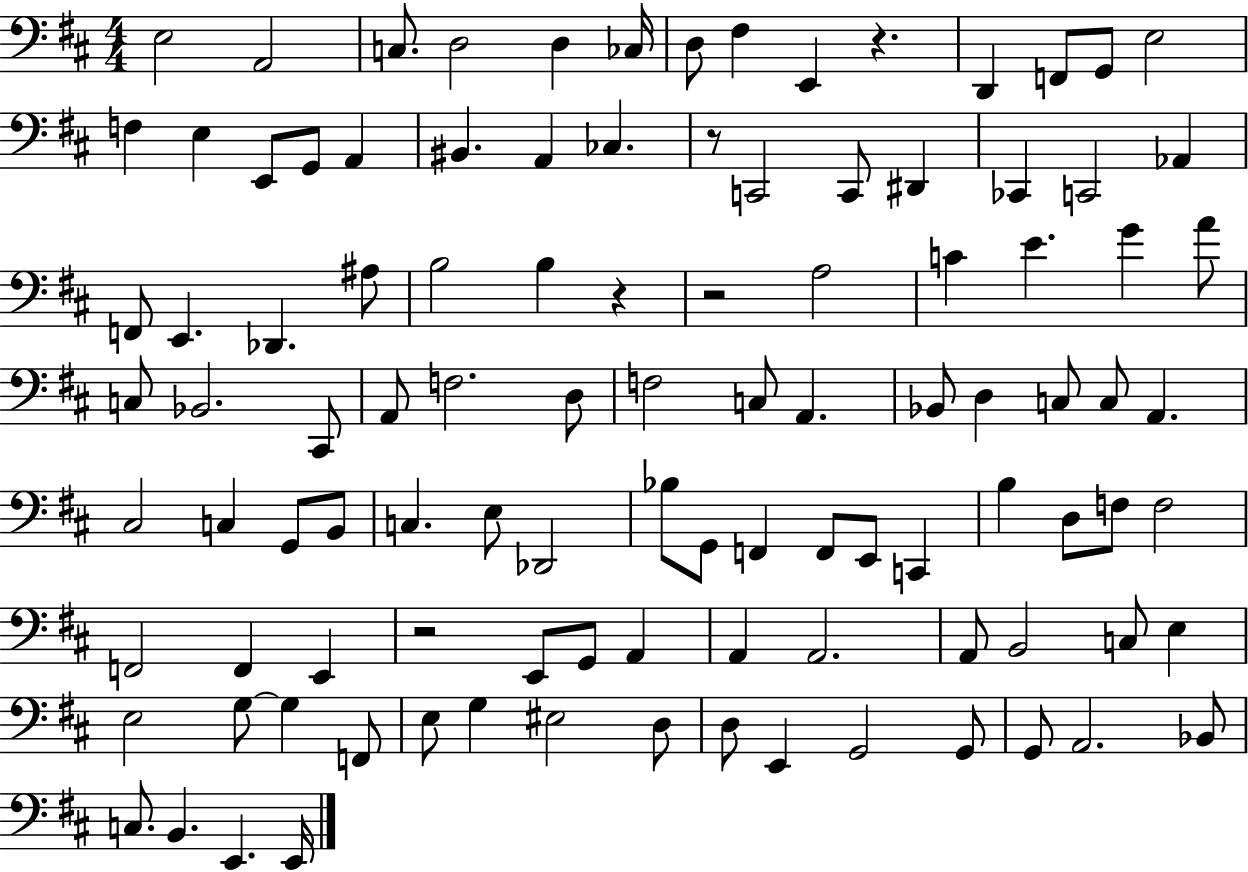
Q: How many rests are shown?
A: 5